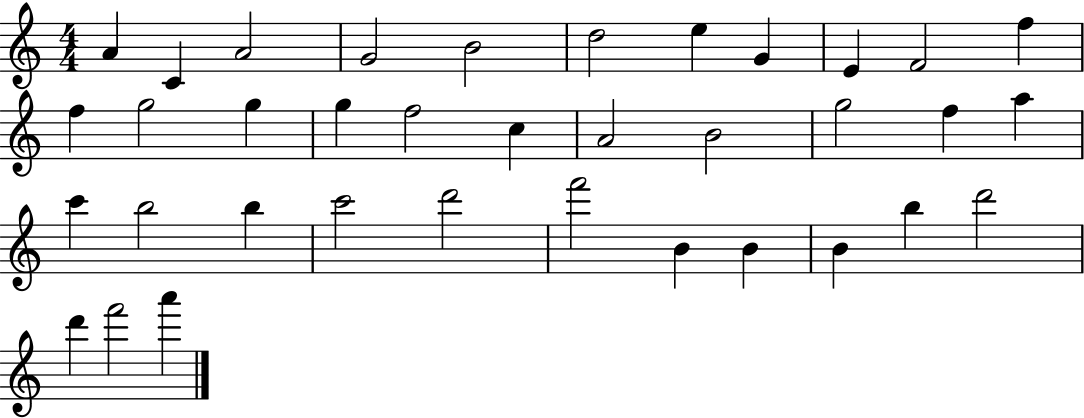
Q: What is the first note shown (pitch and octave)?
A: A4